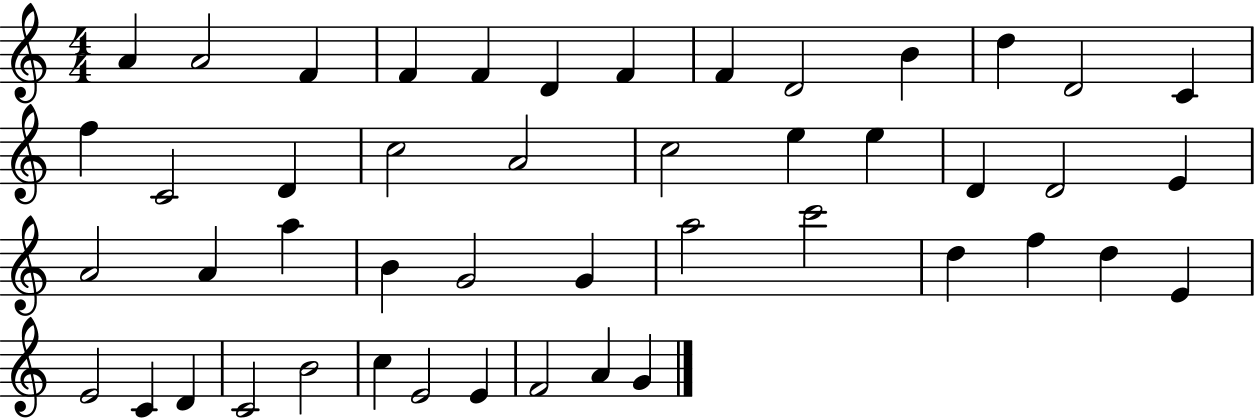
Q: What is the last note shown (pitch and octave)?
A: G4